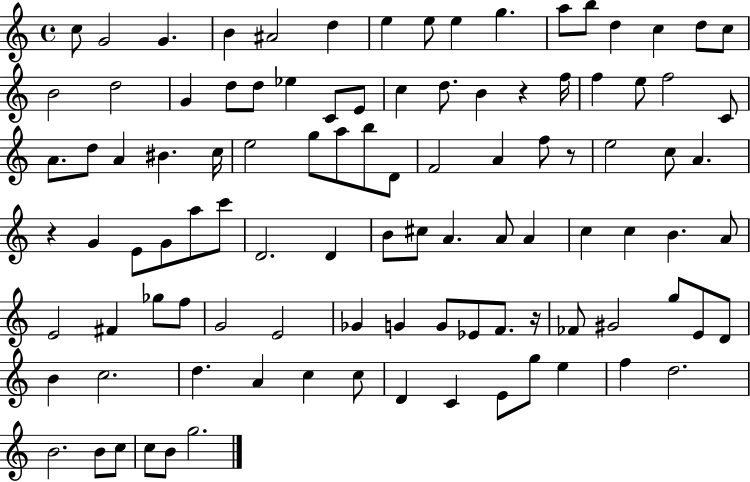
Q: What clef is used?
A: treble